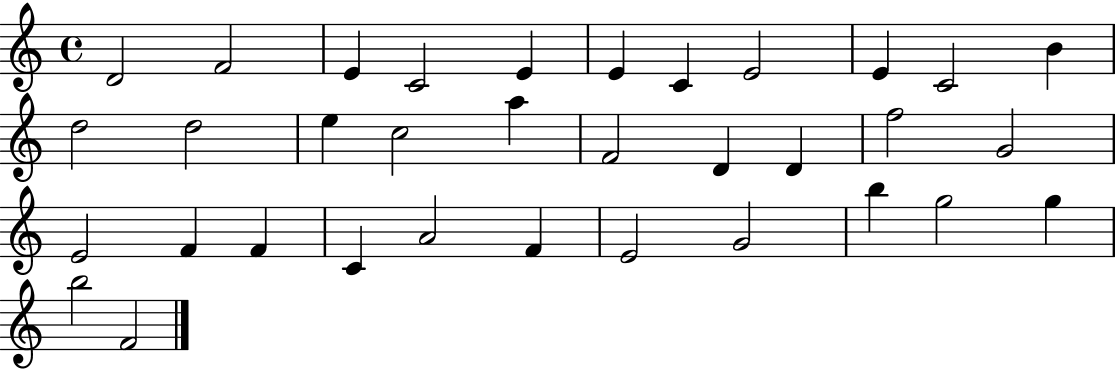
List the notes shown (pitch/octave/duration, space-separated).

D4/h F4/h E4/q C4/h E4/q E4/q C4/q E4/h E4/q C4/h B4/q D5/h D5/h E5/q C5/h A5/q F4/h D4/q D4/q F5/h G4/h E4/h F4/q F4/q C4/q A4/h F4/q E4/h G4/h B5/q G5/h G5/q B5/h F4/h